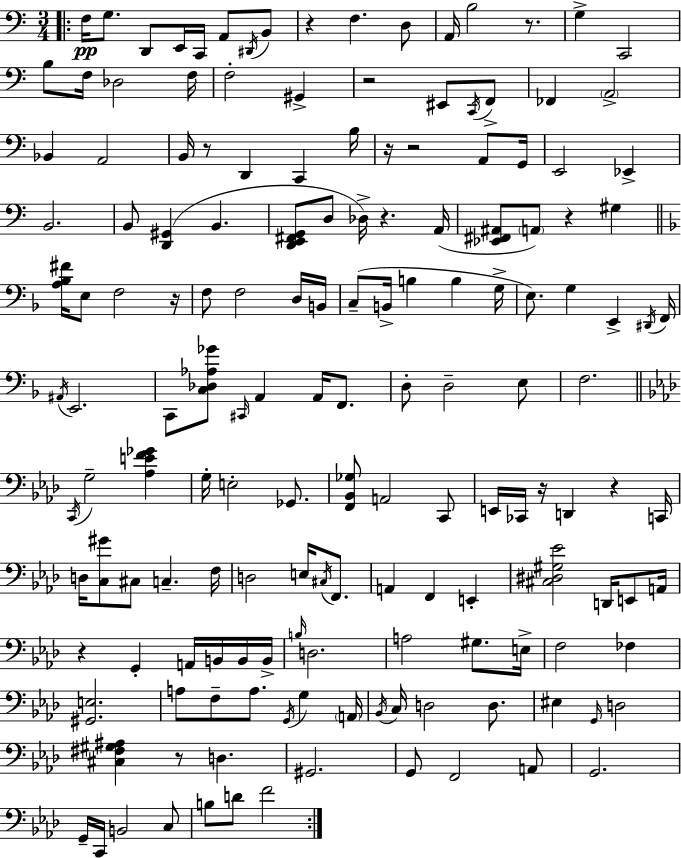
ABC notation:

X:1
T:
M:3/4
L:1/8
K:Am clef=bass
|: !pp!F,/2 G,3/2 D,, E,,/2 C,,/2 A,, {/^D,,/2} B,, | z2 F,3 D, | A,,/2 B,4 z3/2 | !accent!G,2 C,,4 |
B, F,/2 _D,4 F,/2 | .F,4 !accent!^G,,2 | z4 ^E,, {/C,,/2} !accent!F,, | _F,,2 !accent!A,,4 |
_B,,2 A,,4 | B,,/2 z D,,2 C,,2 B,/2 | z/2 z4 A,, G,,/2 | E,,4 !accent!_E,,2 |
B,,6 | B,, ([D,,^G,,]2 B,,3 | [D,,E,,^F,,G,,] D, !accent!_D,/2) z3 (A,,/2 | [_E,,^F,,^A,,] =A,,) z2 ^G,2 ||
K:Dm clef=bass
[A,B,^F]/2 E, =F,4 z/2 | F, F,4 D,/2 =B,,/2 | (!tenuto!C, !accent!=B,,/2 =B,2 =B,2 !accent!G,/2 | E,3/2) G,2 !accent!E,,2 {/^D,,/2} F,,/2 |
{/^A,,/2} E,,6 | C,, [C,_D,_A,_G] {^C,,/2} =A,,2 =A,,/2 F,,3/2 | .D, !tenuto!D,4 E, | F,6 ||
K:Ab clef=bass
{/C,,/2} !tenuto!G,4 [A,=EF_G]2 | .G,/2 .=E,4 _G,,3/2 | [F,,B,,_G,] =A,,4 C,, | =E,,/2 _C,,/2 z/2 =D,,2 z2 =C,,/2 |
=D,/2 [C,^G] ^C, !tenuto!=C,3 F,/2 | =D,4 =E,/2 {/^C,/2} F,,3/2 | =A,,2 F,,2 .=E,,2 | [^C,^D,^G,E]4 =D,,/2 =E,, =A,,/2 |
z2 .G,,2 =A,,/2 =B,,/2 =B,,/2 !accent!=B,,/2 | {=B,/2} =D,6 | =A,4 ^G,3/2 !accent!=E,/2 | F,4 _F,2 |
[^G,,=E,]6 | =A, !tenuto!F, =A,3/2 {/G,,/2} G,2 =A,,/2 | {/B,,/2} C,/2 =D,4 =D,3/2 | ^E,2 {G,,/2} =D,4 |
[^C,^F,^G,^A,]2 z =D,3 | ^G,,6 | G,, F,,4 =A,, | G,,6 |
!tenuto!G,,/2 C,,/2 =B,,4 C, | =B, =D F4 :|